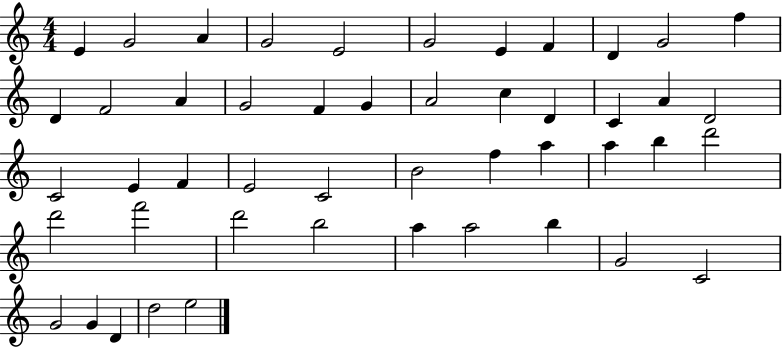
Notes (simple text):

E4/q G4/h A4/q G4/h E4/h G4/h E4/q F4/q D4/q G4/h F5/q D4/q F4/h A4/q G4/h F4/q G4/q A4/h C5/q D4/q C4/q A4/q D4/h C4/h E4/q F4/q E4/h C4/h B4/h F5/q A5/q A5/q B5/q D6/h D6/h F6/h D6/h B5/h A5/q A5/h B5/q G4/h C4/h G4/h G4/q D4/q D5/h E5/h